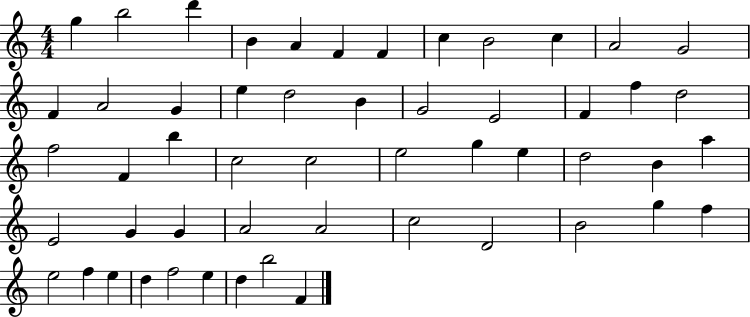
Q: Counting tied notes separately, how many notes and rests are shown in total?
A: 53